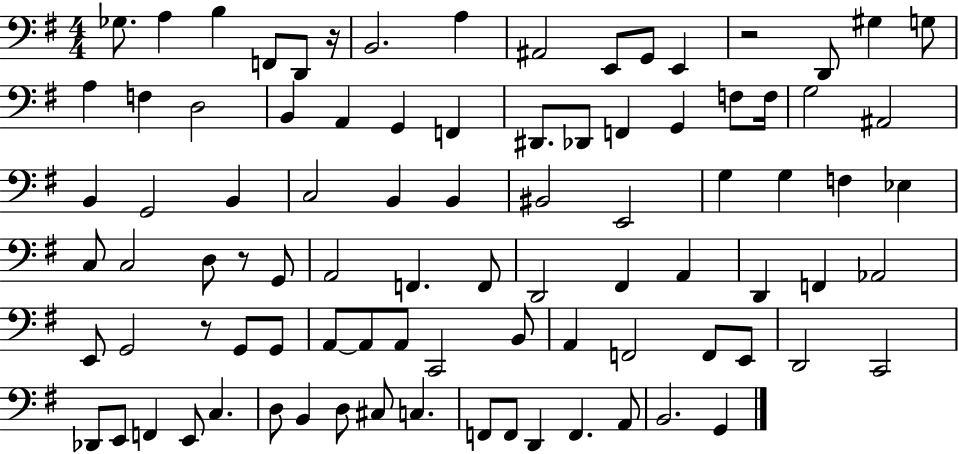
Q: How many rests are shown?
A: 4